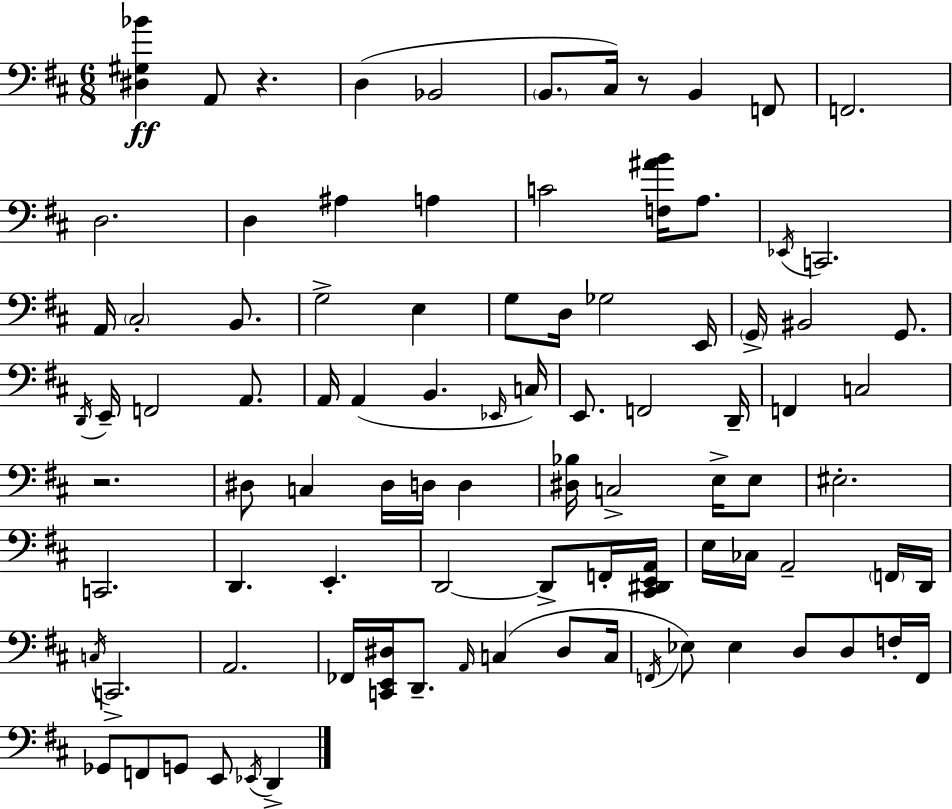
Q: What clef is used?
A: bass